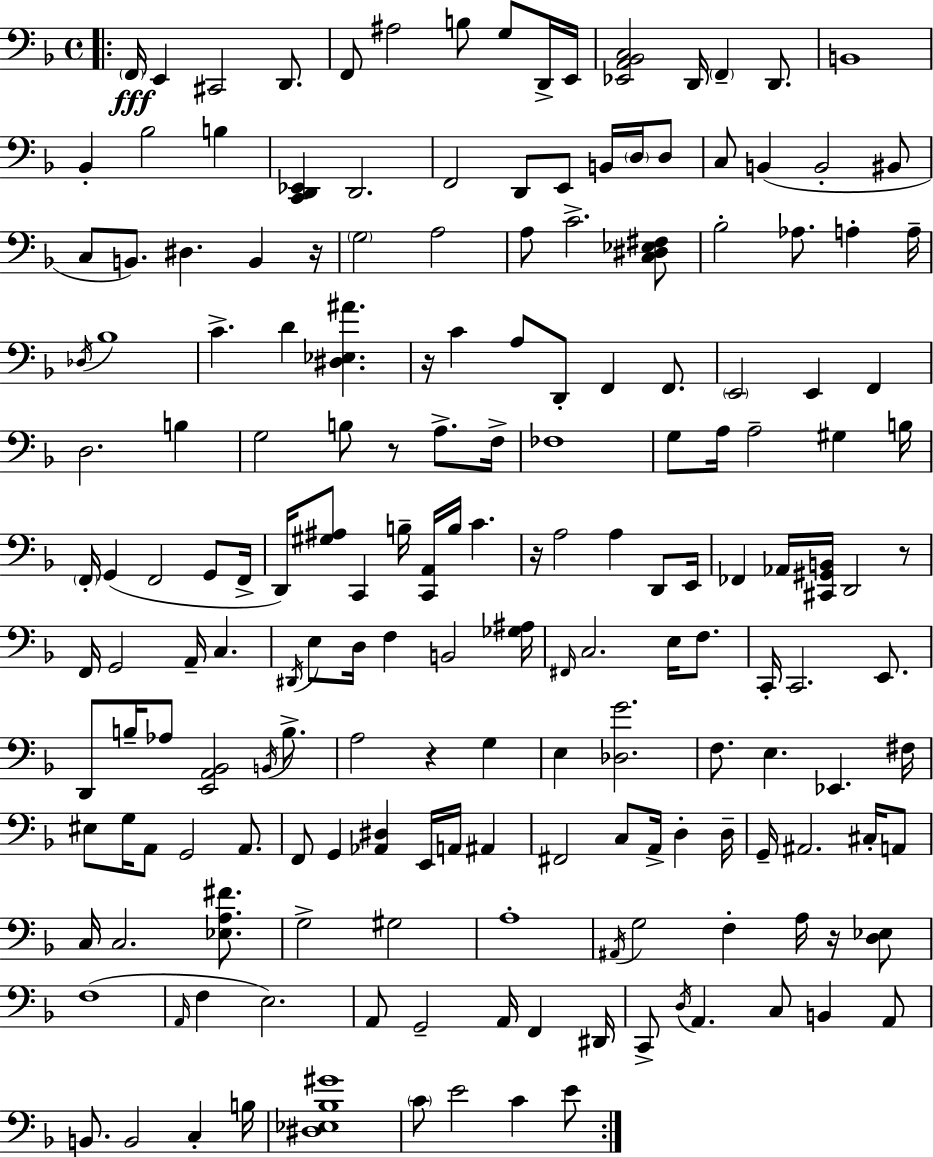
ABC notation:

X:1
T:
M:C
L:1/8
K:Dm clef=bass
|: !fff!F,,/2 E,,2 ^C,,4 D,,3/2 | F,, ^A,4 =B, G, !accent!D,,/2 E,,/2 | [_E,,A,,B,,C,]4 D,,/2 !tenuto!F,,2 D,,3/2 | =B,,8 |
.B,,2 B,4 =B,2 | [C,,D,,_E,,]2 D,,6 | F,,4 D,, E,, =B,,/2 D,/2 D, | C, (=B,,2 .=B,,4 ^B,, |
C, =B,,3/2) ^D,3 =B,,2 z/2 | G,4 A,4 | A, !accent!C6 [C,^D,_E,^F,] | .B,4 _A,3/2 .=A,2 !tenuto!=A,/2 |
{/_D,/2} B,8 | !accent!C3 D2 [^D,_E,^A]3 | z/2 C2 A, .D,, F,,2 F,,3/2 | E,,4 E,,2 F,,2 |
D,6 =B,2 | G,4 =B, z !accent!A,3/2 !accent!F,/2 | _F,8 | G, A,/2 !tenuto!A,4 ^G,2 =B,/2 |
.F,,/2 (G,,2 F,,4 G,, !accent!F,,/2 | D,,/2) [^G,^A,] C,,2 !tenuto!=B,/2 [C,,=A,,]/2 =B,/2 C3 | z/2 A,4 A,2 D,, E,,/2 | _F,,2 _A,,/2 [^C,,^G,,=B,,]/2 D,,4 z |
F,,/2 G,,4 !tenuto!A,,/2 C,3 | {/^D,,/2} E, =D,/2 F,2 =B,,4 [_G,^A,]/2 | {^F,,/2} C,6 E,/2 =F,3/2 | .C,,/2 C,,6 E,,3/2 |
D,, !tenuto!=B,/2 _A, [E,,=A,,_B,,]4 {/=B,,/2} !accent!=B,3/2 | A,4 z2 G,2 | E,2 [_D,G]6 | F,3/2 E,3 _E,,3 ^F,/2 |
^E, G,/2 A,, G,,4 A,,3/2 | F,, G,,2 [_A,,^D,]2 E,,/2 =A,,/2 ^A,,2 | ^F,,4 C, !accent!A,,/2 .D,2 !tenuto!D,/2 | !tenuto!G,,/2 ^A,,6 .^C,/2 =A,, |
C,/2 C,6 [_E,A,^F]3/2 | !accent!G,4 ^G,4 | .A,8 | {/^A,,/2} G,4 .F,2 =A,/2 z/2 [D,_E,] |
(F,8 | {A,,/2} F,2 E,6) | A,, !tenuto!G,,4 A,,/2 F,,2 ^D,,/2 | !accent!C,, {/D,/2} A,,3 C, =B,,2 A,, |
=B,,3/2 =B,,4 .C,2 =B,/2 | [^D,_E,B,^G]8 | C E4 C2 E :|